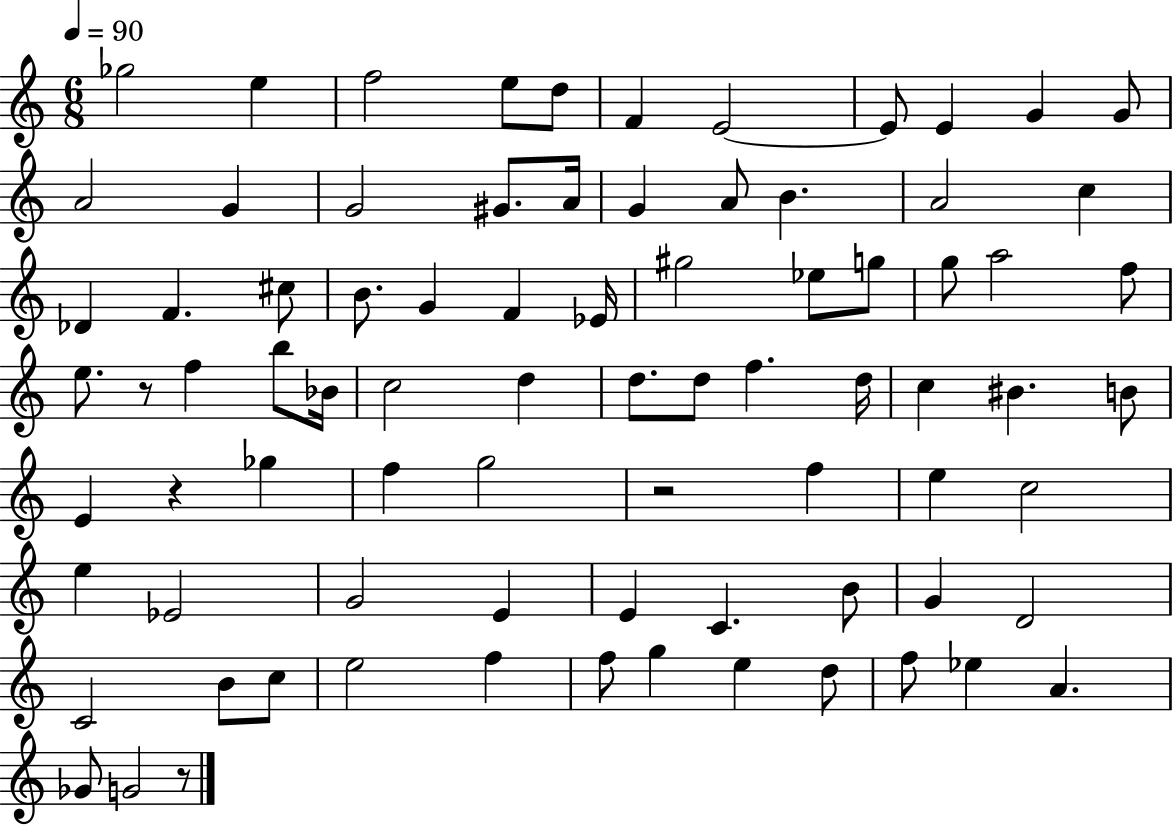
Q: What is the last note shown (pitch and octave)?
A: G4